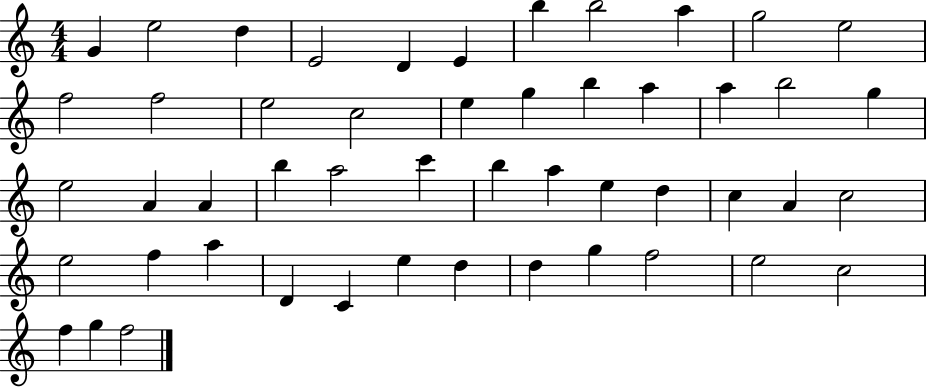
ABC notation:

X:1
T:
M:4/4
L:1/8
K:C
G2 e4 d2 | E4 D2 E2 | b2 b4 a2 | g4 e4 |
f4 f4 | e4 c4 | e2 g2 b2 a2 | a2 b4 g2 |
e4 A2 A2 | b2 a4 c'2 | b2 a2 e2 d2 | c2 A2 c4 |
e4 f2 a2 | D2 C2 e2 d2 | d2 g2 f4 | e4 c4 |
f2 g2 f4 |]